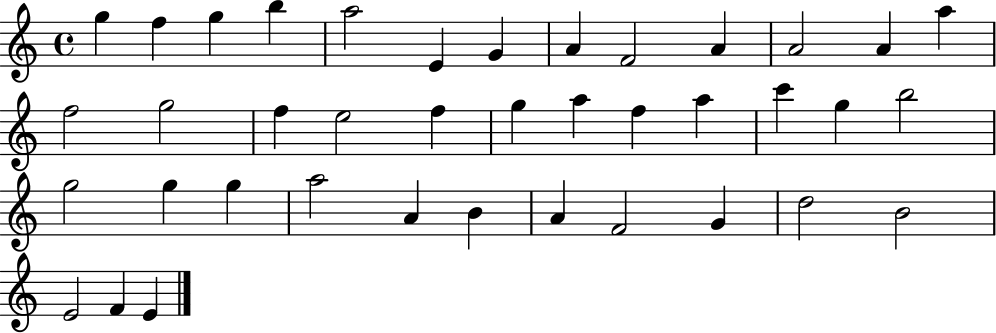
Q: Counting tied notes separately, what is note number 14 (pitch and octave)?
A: F5